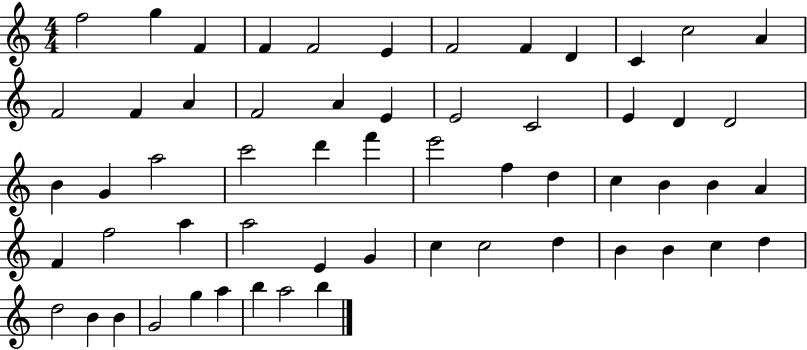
F5/h G5/q F4/q F4/q F4/h E4/q F4/h F4/q D4/q C4/q C5/h A4/q F4/h F4/q A4/q F4/h A4/q E4/q E4/h C4/h E4/q D4/q D4/h B4/q G4/q A5/h C6/h D6/q F6/q E6/h F5/q D5/q C5/q B4/q B4/q A4/q F4/q F5/h A5/q A5/h E4/q G4/q C5/q C5/h D5/q B4/q B4/q C5/q D5/q D5/h B4/q B4/q G4/h G5/q A5/q B5/q A5/h B5/q